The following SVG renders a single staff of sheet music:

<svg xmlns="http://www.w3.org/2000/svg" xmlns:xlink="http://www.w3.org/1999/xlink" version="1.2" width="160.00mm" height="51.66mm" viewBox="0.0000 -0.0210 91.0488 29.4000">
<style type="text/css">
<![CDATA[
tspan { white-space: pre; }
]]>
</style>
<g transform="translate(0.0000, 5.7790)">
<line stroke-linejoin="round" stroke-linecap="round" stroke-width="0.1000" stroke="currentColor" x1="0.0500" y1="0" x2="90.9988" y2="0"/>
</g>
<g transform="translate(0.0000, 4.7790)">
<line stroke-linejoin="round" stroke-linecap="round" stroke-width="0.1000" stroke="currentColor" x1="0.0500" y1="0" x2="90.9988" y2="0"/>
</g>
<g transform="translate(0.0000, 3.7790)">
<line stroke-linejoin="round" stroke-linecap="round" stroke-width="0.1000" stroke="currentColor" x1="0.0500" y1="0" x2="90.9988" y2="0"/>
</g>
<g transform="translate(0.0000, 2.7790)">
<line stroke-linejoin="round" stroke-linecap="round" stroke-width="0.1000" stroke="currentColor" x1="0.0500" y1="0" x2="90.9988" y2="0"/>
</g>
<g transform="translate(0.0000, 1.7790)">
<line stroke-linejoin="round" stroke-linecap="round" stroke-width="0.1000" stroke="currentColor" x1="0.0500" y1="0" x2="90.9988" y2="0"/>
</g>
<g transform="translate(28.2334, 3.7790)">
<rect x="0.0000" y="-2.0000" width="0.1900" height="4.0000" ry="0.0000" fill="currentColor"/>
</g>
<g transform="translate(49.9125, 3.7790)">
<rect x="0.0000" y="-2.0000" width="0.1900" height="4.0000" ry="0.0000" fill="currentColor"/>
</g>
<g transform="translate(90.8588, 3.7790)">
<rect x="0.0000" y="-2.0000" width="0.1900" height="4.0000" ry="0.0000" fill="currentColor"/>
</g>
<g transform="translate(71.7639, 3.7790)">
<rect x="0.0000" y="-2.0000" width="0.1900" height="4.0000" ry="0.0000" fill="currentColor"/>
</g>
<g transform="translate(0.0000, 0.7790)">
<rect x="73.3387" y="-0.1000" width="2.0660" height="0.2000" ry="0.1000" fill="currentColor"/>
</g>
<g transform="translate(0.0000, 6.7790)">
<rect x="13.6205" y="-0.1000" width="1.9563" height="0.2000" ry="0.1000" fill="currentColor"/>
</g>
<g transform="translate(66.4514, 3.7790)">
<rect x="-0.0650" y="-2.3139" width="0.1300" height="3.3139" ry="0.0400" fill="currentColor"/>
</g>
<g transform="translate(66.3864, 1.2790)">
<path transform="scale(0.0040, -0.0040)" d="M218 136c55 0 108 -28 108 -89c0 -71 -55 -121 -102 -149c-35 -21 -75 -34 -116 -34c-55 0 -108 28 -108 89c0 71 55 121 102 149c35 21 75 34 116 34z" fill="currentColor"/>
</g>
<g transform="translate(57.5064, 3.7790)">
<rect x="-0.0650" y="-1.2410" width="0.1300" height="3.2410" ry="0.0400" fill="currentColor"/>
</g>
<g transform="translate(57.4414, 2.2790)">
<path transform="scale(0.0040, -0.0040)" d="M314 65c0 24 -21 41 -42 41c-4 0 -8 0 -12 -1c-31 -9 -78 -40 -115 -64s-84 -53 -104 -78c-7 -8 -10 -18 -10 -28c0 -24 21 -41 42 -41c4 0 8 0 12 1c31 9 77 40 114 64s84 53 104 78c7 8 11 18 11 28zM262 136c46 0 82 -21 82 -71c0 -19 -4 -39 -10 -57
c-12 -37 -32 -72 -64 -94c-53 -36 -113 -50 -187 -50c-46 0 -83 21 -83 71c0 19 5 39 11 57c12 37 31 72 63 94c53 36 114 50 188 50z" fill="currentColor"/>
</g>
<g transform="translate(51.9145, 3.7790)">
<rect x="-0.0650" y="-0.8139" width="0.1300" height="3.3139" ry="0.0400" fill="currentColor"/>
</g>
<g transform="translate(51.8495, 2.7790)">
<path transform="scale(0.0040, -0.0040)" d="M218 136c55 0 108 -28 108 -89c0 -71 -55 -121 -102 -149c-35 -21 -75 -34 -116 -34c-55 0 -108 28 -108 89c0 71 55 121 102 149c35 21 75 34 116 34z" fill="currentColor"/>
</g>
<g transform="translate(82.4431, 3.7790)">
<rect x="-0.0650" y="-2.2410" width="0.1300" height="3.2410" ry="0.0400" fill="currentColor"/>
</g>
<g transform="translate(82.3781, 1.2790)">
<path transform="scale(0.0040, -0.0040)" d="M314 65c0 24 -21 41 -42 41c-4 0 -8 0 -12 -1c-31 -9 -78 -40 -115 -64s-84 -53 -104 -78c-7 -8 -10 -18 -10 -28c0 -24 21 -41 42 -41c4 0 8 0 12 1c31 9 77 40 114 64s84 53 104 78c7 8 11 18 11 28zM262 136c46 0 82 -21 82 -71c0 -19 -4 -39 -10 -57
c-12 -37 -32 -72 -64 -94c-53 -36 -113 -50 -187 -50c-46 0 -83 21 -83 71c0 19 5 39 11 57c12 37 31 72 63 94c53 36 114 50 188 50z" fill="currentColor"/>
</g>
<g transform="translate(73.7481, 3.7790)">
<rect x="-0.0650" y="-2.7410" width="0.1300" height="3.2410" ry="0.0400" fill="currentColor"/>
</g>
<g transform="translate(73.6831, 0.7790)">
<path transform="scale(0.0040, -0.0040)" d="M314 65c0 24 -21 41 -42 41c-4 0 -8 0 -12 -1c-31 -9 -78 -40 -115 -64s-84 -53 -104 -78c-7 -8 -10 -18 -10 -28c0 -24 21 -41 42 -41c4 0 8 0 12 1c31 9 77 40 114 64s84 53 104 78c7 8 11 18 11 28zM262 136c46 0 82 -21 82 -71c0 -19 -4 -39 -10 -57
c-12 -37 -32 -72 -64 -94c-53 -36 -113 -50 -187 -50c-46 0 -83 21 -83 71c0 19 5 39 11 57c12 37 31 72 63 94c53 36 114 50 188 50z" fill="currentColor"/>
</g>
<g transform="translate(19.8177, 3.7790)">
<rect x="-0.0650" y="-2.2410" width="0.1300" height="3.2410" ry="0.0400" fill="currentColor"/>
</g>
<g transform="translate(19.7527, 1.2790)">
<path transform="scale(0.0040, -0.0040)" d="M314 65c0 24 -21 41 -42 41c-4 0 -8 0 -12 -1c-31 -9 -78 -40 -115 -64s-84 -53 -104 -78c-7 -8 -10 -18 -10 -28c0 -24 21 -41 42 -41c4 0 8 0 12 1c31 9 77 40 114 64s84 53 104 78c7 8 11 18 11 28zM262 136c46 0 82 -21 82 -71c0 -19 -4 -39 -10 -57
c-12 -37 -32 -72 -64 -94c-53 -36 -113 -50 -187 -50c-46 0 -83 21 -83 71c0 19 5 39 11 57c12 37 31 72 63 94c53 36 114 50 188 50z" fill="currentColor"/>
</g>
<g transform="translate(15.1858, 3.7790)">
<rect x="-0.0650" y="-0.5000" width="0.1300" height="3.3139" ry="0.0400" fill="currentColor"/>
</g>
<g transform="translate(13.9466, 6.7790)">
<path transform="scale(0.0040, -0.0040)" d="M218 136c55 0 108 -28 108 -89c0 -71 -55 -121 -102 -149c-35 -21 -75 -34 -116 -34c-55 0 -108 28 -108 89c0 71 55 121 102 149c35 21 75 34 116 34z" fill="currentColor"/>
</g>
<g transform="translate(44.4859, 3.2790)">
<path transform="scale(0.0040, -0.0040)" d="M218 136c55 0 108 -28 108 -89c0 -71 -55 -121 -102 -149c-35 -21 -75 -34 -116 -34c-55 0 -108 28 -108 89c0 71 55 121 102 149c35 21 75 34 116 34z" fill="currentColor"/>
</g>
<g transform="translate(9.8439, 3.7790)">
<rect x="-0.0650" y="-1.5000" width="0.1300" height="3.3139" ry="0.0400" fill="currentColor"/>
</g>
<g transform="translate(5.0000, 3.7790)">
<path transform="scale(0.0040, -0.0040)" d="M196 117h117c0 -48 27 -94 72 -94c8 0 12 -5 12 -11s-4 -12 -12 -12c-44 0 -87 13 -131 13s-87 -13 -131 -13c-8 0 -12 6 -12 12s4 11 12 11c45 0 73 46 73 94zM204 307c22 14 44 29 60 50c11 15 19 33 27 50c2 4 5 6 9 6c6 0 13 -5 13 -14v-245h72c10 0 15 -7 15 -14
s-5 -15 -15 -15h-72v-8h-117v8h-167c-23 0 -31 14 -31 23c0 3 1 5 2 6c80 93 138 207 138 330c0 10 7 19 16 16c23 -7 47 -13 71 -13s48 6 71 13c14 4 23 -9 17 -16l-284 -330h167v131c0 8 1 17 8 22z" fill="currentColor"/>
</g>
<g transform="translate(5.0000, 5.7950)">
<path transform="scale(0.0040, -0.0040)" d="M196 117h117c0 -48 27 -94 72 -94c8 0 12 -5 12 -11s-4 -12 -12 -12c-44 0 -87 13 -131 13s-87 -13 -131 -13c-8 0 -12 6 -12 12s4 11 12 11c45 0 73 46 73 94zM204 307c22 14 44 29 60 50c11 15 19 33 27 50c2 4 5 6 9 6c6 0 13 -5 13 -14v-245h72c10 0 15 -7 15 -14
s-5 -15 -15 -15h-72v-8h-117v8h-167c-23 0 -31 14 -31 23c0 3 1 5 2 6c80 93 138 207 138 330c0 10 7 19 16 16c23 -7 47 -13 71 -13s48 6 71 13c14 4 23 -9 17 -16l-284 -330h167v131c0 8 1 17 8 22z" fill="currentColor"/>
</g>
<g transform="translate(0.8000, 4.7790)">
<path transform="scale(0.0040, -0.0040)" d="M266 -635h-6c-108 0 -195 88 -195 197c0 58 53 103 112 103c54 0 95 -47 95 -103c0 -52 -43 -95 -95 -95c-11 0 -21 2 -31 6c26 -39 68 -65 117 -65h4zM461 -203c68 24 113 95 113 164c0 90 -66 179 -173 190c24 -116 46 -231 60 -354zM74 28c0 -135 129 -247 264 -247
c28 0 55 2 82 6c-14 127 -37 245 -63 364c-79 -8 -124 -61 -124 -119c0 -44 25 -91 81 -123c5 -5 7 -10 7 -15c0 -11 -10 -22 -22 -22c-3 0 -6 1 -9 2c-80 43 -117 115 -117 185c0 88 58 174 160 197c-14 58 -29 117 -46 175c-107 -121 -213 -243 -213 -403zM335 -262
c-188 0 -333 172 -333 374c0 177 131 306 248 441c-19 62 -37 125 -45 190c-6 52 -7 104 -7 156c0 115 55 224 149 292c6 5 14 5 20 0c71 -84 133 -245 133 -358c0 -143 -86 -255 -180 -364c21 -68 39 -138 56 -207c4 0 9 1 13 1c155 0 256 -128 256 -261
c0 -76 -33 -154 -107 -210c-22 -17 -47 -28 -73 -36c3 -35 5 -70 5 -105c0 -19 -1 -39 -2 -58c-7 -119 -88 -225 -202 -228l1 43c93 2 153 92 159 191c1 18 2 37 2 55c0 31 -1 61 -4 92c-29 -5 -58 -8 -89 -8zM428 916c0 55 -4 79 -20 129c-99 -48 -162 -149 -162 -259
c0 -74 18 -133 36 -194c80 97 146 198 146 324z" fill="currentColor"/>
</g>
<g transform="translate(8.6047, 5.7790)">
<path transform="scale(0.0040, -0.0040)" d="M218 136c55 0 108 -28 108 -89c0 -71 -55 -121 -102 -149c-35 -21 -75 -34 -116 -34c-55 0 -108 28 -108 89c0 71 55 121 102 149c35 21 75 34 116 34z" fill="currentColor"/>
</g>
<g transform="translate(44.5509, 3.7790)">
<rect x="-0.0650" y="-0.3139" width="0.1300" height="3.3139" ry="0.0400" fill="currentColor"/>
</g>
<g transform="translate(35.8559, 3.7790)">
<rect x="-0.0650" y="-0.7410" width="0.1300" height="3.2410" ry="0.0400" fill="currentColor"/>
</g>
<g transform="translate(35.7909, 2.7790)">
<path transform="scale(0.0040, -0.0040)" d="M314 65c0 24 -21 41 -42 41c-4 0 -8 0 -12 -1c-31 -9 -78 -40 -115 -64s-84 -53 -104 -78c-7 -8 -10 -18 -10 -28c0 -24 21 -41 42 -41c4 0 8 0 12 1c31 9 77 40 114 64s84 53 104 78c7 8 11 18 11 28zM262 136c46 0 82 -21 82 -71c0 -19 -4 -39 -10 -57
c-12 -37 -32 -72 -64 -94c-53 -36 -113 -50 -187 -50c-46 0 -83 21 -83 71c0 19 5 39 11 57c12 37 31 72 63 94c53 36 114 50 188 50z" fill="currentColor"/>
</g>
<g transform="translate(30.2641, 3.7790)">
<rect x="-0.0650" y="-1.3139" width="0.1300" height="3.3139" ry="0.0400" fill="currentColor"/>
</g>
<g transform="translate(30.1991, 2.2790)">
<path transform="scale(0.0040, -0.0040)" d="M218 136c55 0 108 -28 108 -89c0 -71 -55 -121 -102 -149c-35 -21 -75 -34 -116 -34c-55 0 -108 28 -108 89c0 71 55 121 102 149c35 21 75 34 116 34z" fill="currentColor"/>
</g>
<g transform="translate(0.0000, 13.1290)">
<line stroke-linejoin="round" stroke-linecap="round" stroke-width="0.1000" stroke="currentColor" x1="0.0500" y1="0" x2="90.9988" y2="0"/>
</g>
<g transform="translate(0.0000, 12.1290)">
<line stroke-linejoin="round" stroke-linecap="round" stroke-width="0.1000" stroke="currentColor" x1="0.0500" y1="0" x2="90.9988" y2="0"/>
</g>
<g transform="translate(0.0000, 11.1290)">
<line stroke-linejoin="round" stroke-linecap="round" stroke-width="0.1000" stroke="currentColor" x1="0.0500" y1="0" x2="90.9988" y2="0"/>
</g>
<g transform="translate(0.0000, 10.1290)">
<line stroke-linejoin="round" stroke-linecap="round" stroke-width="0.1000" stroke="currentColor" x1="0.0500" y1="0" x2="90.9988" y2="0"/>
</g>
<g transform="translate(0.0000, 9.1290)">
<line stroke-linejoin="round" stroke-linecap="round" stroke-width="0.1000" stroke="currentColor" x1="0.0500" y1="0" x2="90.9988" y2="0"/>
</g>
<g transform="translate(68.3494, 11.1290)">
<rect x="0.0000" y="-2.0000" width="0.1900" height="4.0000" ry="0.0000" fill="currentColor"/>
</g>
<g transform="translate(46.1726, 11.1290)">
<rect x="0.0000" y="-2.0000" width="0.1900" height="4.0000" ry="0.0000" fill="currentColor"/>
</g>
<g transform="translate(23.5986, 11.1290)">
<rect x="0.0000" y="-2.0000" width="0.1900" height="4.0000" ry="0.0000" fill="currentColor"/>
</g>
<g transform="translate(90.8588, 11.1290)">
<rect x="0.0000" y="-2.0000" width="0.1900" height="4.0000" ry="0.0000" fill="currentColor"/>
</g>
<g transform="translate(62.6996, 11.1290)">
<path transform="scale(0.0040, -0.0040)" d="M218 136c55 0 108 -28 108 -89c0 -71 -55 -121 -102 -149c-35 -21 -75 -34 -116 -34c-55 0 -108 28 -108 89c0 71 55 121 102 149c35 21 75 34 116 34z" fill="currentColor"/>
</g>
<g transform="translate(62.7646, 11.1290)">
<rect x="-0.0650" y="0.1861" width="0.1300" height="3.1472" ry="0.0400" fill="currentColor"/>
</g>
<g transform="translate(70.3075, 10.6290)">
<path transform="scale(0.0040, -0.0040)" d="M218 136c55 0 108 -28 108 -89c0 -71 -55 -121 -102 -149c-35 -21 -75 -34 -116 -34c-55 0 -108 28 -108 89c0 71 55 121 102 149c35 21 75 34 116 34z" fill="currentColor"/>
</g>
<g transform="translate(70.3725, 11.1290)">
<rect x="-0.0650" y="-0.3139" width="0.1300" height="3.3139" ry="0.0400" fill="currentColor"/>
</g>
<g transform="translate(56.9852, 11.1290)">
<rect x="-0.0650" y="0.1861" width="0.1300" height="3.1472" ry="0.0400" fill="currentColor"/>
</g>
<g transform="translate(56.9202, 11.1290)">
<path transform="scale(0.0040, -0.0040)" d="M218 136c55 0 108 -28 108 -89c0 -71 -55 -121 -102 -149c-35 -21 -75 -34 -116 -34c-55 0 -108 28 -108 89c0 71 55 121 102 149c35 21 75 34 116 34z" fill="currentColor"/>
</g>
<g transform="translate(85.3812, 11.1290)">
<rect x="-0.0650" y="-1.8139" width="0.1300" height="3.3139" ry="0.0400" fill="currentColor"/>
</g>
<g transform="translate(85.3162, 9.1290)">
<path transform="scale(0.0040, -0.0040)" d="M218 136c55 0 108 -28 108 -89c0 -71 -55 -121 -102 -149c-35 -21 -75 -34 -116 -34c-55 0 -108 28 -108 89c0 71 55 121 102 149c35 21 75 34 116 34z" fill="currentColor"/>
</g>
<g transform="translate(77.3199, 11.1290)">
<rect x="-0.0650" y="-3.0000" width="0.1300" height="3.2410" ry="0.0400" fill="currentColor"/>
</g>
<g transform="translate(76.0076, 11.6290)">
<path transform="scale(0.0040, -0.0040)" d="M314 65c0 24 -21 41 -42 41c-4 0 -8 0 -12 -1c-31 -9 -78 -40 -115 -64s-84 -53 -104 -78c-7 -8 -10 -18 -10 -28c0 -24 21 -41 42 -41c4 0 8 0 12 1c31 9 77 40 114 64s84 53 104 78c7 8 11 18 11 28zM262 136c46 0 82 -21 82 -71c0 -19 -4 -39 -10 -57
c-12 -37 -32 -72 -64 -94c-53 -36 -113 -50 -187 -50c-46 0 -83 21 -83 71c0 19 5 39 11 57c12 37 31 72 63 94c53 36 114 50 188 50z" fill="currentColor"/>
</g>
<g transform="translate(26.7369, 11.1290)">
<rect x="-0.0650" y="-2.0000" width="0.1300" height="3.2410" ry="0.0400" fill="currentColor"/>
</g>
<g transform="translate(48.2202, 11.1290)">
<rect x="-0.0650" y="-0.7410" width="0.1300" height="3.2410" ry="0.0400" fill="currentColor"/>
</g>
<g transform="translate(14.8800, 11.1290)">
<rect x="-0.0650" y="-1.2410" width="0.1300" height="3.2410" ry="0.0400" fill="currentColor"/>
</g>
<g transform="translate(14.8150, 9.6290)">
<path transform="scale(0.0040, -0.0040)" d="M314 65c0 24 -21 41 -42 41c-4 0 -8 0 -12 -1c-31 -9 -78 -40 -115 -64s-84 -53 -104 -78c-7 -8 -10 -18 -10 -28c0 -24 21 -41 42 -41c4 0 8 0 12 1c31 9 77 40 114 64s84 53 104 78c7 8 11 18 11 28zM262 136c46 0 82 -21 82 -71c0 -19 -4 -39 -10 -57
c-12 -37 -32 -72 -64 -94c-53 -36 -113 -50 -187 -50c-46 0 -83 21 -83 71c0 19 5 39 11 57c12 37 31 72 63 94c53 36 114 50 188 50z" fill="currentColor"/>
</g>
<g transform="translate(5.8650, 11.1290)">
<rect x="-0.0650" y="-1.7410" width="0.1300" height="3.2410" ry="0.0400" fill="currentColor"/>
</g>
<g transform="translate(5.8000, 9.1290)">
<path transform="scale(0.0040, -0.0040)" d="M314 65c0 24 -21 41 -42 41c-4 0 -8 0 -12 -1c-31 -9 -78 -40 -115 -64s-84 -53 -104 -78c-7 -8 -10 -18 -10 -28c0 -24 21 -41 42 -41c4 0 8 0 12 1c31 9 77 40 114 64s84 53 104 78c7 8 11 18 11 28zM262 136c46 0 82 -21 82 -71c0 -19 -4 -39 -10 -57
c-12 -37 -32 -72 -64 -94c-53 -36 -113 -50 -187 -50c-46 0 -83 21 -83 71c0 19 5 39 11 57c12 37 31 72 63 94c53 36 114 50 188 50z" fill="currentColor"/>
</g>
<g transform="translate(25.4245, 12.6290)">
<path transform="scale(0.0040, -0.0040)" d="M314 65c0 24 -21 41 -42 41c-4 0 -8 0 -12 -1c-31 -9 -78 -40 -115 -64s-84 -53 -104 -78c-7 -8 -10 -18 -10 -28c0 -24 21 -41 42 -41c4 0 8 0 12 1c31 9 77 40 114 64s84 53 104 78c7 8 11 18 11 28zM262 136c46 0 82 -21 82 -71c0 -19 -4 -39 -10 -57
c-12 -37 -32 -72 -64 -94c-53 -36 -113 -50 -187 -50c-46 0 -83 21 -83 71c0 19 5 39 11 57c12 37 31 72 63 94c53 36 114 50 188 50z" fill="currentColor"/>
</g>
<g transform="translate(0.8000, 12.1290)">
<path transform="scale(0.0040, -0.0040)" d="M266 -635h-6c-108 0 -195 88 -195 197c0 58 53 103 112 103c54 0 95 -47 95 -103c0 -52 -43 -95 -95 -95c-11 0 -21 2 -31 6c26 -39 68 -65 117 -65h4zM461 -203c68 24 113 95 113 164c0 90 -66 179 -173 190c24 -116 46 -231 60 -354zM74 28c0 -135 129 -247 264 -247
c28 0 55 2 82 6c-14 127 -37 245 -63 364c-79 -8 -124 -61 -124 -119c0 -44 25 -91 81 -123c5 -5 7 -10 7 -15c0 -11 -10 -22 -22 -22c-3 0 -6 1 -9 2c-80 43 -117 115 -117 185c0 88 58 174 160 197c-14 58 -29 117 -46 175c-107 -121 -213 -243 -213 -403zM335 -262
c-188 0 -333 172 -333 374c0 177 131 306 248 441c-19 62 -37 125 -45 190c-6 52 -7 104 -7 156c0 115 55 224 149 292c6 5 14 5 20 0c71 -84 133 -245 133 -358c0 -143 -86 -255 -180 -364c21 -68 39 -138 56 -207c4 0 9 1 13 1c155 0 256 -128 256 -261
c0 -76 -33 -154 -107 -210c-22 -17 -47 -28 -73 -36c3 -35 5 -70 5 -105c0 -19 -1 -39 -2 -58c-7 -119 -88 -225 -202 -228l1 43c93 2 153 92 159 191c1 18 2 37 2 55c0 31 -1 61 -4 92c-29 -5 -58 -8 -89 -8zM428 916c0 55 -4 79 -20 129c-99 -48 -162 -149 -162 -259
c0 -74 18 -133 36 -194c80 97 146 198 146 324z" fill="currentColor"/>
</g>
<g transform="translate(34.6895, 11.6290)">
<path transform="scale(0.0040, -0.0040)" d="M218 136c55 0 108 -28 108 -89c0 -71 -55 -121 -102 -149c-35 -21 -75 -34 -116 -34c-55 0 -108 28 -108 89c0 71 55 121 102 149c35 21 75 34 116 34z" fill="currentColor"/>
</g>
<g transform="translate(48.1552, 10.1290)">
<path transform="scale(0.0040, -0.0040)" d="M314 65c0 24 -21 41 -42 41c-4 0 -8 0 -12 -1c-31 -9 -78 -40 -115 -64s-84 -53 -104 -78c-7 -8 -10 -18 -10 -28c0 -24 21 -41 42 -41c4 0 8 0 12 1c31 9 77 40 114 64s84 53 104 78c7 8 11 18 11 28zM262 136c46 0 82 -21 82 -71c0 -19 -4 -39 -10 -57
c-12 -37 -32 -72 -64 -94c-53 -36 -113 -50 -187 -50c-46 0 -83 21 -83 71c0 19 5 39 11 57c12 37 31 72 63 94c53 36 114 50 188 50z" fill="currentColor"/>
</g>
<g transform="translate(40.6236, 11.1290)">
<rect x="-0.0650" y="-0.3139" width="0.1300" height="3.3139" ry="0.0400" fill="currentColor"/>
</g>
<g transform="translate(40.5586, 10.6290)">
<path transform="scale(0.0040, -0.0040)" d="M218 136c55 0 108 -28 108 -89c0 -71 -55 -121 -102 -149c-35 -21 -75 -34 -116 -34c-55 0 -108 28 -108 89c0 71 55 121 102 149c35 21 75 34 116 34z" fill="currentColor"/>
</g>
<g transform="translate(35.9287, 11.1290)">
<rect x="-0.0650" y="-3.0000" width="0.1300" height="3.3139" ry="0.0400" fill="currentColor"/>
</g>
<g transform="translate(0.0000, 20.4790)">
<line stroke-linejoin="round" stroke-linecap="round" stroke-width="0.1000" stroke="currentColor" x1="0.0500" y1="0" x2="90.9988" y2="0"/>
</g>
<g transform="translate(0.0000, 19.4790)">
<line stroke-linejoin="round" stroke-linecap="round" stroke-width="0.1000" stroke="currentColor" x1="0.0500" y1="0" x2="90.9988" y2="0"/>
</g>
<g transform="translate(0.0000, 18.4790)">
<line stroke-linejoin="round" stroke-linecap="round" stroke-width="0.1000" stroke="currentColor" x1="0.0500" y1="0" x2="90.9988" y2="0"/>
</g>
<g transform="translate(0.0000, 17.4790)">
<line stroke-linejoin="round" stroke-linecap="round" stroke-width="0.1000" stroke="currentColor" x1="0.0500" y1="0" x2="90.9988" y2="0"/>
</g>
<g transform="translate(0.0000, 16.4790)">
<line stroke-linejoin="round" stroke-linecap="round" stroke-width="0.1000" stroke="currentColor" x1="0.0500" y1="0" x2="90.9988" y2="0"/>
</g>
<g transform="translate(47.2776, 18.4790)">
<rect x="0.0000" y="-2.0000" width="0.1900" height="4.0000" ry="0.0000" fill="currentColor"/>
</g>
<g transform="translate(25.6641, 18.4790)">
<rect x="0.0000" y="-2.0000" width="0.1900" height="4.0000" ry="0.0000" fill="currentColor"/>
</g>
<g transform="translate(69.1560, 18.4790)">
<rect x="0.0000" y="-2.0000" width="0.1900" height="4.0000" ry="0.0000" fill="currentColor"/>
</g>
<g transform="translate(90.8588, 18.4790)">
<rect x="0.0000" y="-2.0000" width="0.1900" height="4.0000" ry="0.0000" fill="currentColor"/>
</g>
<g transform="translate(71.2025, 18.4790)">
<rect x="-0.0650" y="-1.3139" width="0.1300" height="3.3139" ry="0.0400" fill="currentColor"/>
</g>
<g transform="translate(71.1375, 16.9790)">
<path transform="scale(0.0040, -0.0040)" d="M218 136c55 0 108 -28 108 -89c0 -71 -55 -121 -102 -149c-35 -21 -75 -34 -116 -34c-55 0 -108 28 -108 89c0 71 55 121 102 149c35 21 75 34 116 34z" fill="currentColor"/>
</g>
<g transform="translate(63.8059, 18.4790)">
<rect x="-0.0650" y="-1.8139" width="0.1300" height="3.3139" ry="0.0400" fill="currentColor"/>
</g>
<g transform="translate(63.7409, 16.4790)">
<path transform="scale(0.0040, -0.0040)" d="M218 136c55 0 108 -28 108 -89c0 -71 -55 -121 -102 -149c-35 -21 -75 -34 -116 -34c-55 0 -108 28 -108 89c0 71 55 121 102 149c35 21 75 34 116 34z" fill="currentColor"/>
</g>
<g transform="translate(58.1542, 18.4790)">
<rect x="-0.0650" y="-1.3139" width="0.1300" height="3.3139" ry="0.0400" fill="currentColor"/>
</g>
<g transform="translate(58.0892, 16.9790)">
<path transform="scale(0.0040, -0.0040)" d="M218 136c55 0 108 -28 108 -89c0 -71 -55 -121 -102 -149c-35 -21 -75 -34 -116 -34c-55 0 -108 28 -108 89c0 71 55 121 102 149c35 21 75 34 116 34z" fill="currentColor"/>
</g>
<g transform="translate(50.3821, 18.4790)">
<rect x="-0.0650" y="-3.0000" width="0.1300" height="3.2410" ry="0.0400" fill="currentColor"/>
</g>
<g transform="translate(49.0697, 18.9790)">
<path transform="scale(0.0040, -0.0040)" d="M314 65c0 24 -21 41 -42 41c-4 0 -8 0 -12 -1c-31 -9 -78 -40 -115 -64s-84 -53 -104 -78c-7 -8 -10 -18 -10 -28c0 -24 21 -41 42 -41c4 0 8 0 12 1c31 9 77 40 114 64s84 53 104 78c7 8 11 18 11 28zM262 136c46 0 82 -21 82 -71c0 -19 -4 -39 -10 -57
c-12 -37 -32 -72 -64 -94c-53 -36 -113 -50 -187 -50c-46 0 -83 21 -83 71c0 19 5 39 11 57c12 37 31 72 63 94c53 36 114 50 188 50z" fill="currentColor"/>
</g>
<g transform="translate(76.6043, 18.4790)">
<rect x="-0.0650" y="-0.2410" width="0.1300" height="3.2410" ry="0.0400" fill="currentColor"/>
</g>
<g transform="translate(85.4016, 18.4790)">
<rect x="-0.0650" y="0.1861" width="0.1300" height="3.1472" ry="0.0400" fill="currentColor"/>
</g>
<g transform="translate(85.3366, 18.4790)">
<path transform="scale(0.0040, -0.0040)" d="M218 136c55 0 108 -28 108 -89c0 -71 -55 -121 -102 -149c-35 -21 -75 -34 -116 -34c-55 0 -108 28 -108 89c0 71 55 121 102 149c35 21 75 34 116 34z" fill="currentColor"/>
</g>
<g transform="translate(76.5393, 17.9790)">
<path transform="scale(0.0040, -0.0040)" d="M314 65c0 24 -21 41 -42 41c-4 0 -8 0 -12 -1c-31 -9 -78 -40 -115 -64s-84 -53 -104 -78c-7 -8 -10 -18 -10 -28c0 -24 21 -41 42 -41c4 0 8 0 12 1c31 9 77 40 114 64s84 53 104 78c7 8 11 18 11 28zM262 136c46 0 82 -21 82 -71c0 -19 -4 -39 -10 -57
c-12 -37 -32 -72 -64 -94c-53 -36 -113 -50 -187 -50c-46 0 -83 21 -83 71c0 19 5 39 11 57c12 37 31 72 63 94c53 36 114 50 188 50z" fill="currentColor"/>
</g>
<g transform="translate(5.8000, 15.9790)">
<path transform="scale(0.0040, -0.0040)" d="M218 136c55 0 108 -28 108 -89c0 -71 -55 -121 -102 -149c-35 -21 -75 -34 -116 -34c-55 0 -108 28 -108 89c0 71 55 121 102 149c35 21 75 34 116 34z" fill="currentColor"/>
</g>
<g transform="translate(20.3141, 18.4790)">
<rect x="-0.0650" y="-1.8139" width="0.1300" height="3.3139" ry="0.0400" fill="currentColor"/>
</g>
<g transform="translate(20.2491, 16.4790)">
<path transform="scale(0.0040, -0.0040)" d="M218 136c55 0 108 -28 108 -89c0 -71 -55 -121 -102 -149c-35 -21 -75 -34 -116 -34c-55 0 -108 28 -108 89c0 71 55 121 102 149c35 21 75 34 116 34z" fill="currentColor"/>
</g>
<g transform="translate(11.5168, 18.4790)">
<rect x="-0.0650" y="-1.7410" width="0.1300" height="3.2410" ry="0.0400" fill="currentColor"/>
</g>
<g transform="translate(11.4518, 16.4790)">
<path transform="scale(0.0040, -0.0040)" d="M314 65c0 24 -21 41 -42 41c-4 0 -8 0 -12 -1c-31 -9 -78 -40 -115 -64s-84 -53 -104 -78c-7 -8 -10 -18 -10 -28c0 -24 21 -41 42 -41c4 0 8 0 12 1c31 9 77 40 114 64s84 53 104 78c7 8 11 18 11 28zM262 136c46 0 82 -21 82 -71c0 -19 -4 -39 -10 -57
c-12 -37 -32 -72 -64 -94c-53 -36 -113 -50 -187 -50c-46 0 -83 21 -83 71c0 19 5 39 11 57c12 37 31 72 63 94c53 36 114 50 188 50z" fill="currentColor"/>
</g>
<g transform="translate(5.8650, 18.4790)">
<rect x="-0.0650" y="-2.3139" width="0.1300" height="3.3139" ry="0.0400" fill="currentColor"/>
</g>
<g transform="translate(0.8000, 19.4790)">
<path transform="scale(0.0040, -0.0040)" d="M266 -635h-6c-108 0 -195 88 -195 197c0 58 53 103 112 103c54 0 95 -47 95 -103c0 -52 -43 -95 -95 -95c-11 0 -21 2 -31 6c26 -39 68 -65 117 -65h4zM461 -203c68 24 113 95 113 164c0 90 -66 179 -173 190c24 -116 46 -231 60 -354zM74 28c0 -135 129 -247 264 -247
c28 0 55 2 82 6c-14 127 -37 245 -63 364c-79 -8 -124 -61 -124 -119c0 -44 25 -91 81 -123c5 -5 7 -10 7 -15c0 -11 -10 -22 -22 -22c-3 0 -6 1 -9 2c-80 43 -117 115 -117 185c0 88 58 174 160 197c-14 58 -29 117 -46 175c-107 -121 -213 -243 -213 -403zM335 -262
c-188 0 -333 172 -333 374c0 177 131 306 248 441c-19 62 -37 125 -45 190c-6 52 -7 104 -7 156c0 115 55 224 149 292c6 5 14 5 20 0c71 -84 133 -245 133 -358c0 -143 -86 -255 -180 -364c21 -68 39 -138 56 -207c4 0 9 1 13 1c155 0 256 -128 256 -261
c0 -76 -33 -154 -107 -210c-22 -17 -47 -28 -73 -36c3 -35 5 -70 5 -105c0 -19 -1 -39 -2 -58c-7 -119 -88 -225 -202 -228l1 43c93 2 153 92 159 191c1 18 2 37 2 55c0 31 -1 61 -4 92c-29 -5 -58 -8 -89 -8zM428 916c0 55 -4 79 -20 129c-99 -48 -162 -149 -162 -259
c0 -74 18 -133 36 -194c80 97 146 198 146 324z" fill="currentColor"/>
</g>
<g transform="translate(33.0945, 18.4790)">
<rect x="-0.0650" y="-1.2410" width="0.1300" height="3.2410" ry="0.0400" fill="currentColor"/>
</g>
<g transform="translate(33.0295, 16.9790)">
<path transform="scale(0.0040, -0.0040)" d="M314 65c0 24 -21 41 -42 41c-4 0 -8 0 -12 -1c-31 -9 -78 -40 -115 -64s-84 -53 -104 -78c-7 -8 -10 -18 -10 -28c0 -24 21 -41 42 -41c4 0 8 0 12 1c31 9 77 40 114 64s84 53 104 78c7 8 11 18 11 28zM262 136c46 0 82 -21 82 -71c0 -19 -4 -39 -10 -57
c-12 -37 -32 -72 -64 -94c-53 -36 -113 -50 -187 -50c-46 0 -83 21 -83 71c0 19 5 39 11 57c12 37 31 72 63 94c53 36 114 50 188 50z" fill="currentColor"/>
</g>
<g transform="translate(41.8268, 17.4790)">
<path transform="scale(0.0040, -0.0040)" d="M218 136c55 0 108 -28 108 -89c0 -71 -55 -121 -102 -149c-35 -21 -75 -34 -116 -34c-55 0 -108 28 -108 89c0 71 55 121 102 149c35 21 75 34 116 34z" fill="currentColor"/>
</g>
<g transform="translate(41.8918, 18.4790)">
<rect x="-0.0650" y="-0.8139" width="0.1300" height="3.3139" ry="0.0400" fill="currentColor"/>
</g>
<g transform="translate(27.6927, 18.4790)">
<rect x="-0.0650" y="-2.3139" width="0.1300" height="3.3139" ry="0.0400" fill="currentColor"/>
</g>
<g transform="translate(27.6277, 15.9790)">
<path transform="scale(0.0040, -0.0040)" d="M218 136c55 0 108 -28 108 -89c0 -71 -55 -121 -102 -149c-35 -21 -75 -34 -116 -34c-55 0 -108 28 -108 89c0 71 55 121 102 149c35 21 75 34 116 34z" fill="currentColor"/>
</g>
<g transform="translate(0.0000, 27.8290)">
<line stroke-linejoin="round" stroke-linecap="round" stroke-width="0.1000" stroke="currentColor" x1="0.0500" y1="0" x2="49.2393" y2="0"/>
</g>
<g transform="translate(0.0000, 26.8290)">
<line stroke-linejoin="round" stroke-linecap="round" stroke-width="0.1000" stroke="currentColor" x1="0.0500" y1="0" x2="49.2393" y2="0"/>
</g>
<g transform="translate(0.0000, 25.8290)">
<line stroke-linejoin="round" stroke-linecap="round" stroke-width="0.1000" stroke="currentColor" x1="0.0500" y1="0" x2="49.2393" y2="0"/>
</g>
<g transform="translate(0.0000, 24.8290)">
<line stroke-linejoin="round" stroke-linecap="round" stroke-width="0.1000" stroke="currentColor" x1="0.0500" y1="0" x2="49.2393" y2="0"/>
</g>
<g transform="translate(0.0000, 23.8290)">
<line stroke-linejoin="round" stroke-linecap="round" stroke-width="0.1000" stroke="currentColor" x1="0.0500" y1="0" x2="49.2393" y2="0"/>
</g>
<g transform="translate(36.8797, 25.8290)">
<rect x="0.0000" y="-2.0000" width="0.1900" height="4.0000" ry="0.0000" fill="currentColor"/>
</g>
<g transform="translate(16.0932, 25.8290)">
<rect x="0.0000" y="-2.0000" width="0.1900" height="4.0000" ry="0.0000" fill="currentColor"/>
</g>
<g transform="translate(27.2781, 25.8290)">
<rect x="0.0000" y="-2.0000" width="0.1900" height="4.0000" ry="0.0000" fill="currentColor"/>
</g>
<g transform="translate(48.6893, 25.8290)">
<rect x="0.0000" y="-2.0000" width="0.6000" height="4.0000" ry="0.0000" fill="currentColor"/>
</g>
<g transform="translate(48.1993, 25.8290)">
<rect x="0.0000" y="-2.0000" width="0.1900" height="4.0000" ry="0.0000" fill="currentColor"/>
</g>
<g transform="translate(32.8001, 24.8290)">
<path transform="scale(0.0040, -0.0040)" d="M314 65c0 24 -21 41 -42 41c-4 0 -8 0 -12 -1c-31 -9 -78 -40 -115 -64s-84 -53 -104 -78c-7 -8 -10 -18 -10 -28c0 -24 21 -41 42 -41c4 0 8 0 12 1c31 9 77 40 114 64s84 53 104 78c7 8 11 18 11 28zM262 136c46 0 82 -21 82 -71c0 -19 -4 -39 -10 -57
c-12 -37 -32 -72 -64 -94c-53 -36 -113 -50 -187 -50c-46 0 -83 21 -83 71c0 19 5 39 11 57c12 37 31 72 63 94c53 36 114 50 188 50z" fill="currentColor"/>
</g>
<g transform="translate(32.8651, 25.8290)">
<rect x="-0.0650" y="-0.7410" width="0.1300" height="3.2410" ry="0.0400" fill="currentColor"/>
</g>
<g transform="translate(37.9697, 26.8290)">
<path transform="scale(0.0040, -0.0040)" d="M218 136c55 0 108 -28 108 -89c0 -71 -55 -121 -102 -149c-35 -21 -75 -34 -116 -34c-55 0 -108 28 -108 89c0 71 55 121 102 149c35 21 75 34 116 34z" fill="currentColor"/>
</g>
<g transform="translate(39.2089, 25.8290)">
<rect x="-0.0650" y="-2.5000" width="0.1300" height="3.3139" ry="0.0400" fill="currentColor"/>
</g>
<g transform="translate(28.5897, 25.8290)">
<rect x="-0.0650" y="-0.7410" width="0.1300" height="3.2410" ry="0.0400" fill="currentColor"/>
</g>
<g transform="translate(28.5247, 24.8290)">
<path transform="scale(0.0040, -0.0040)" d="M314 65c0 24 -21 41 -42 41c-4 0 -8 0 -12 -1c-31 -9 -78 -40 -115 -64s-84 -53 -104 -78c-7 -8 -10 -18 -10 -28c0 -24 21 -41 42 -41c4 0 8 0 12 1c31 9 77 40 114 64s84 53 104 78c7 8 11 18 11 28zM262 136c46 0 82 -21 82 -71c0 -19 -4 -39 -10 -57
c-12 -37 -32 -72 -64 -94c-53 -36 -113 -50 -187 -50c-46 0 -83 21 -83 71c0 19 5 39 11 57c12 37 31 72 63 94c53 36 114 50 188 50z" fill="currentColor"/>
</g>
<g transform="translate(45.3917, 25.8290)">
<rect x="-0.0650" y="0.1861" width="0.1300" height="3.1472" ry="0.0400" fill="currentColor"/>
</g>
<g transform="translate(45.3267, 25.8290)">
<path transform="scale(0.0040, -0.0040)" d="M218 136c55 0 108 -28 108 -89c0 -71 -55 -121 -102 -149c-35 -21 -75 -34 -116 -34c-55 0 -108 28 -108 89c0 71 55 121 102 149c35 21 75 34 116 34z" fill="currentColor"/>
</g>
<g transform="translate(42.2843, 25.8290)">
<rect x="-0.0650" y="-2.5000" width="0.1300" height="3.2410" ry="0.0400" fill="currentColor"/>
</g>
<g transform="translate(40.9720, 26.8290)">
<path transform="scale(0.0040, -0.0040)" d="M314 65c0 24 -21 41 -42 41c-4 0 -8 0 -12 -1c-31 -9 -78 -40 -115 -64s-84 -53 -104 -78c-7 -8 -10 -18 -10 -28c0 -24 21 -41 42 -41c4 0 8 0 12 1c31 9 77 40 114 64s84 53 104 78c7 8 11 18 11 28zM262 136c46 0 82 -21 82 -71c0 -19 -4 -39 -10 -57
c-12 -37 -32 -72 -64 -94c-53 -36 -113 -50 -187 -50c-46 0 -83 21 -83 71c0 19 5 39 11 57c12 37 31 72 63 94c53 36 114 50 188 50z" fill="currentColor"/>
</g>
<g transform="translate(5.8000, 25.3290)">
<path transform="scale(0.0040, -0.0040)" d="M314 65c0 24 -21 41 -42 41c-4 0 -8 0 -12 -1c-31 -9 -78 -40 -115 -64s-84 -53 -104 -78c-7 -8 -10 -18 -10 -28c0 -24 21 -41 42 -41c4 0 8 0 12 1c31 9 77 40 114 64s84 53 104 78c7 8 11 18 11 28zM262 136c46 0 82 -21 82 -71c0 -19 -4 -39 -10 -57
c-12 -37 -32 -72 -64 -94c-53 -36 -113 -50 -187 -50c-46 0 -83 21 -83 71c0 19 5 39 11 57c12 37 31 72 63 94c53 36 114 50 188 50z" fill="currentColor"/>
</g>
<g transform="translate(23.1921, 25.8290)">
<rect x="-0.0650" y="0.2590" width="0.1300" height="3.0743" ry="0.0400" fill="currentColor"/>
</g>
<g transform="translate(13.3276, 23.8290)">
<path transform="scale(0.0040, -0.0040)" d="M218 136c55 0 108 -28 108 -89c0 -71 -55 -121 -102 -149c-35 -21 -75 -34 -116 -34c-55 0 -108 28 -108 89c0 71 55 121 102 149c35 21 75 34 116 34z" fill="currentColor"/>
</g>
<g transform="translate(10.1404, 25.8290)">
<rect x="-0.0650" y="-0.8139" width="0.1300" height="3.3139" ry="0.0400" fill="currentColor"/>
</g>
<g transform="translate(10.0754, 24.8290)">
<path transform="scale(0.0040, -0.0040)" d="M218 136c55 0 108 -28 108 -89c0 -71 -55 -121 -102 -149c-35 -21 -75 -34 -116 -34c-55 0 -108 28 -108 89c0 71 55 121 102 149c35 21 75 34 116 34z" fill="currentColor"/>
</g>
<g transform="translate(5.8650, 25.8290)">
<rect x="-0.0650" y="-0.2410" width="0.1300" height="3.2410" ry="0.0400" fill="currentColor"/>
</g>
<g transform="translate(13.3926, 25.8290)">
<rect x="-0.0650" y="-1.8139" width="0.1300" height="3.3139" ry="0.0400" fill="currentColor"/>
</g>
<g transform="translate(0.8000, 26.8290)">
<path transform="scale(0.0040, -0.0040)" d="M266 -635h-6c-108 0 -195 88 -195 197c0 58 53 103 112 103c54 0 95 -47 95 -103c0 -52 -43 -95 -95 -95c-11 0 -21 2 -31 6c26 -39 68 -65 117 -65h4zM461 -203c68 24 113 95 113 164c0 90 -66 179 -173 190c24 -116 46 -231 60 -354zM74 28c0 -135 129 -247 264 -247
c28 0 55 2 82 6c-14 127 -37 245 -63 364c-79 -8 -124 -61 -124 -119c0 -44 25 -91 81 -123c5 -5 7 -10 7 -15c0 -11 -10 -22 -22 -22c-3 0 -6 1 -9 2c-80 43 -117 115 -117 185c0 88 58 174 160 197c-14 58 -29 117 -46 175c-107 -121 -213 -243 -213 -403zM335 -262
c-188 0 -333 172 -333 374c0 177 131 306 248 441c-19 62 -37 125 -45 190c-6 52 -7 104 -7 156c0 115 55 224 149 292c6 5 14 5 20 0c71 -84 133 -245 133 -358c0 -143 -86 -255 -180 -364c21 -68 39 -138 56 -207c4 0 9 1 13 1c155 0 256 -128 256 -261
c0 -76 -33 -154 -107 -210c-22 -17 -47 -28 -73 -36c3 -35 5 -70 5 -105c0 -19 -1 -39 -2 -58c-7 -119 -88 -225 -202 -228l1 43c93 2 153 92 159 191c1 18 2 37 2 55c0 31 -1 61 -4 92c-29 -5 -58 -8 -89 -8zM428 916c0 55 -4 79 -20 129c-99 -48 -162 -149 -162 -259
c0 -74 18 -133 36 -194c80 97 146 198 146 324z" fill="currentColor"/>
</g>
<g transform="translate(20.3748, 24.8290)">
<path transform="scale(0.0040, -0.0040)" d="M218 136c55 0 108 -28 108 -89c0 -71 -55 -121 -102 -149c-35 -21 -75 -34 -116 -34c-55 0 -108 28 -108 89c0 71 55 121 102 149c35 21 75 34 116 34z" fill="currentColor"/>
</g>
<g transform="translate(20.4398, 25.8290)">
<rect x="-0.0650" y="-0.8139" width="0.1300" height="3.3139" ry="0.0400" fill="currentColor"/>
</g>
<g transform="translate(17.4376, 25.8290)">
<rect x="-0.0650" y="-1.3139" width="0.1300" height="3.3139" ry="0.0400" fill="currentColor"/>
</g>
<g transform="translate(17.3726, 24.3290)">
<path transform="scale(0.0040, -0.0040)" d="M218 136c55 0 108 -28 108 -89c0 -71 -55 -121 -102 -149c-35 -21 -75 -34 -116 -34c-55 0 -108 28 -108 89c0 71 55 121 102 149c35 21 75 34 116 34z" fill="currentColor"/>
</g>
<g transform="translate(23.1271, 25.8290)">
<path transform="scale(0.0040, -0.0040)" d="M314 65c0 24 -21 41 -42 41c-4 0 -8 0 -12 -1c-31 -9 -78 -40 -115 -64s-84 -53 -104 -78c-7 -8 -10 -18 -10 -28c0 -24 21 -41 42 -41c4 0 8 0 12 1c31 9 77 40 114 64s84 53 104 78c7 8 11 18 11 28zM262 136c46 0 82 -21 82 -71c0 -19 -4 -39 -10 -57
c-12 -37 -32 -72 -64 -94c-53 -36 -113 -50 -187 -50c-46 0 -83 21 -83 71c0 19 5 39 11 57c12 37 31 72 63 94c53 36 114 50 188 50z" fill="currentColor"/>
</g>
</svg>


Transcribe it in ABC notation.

X:1
T:
M:4/4
L:1/8
K:C
E2 C2 g4 | e2 d4 c2 | d2 e4 g2 | a4 g4 |
f4 e4 | F4 A2 c2 | d4 B2 B2 | c2 A4 f2 |
g2 f4 f2 | g2 e4 d2 | A4 e2 f2 | e2 c4 B2 |
c4 d2 f2 | e2 d2 B4 | d4 d4 | G2 G4 B2 |]